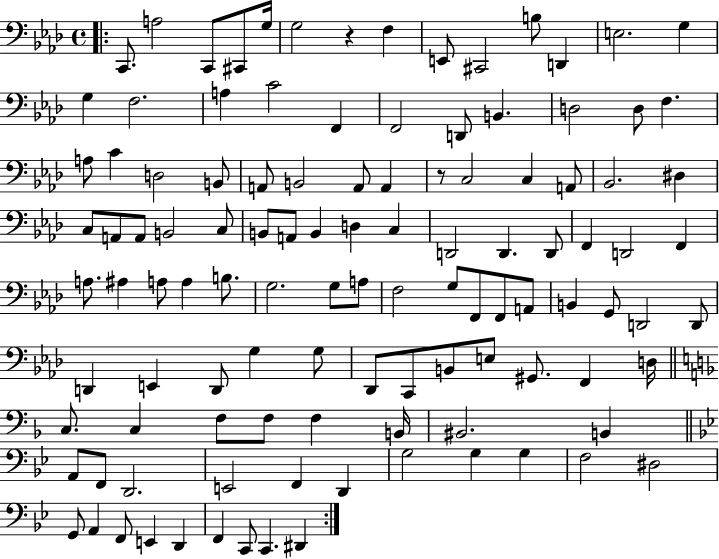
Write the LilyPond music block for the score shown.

{
  \clef bass
  \time 4/4
  \defaultTimeSignature
  \key aes \major
  \repeat volta 2 { \bar ".|:" c,8. a2 c,8 cis,8 g16 | g2 r4 f4 | e,8 cis,2 b8 d,4 | e2. g4 | \break g4 f2. | a4 c'2 f,4 | f,2 d,8 b,4. | d2 d8 f4. | \break a8 c'4 d2 b,8 | a,8 b,2 a,8 a,4 | r8 c2 c4 a,8 | bes,2. dis4 | \break c8 a,8 a,8 b,2 c8 | b,8 a,8 b,4 d4 c4 | d,2 d,4. d,8 | f,4 d,2 f,4 | \break a8. ais4 a8 a4 b8. | g2. g8 a8 | f2 g8 f,8 f,8 a,8 | b,4 g,8 d,2 d,8 | \break d,4 e,4 d,8 g4 g8 | des,8 c,8 b,8 e8 gis,8. f,4 d16 | \bar "||" \break \key f \major c8. c4 f8 f8 f4 b,16 | bis,2. b,4 | \bar "||" \break \key bes \major a,8 f,8 d,2. | e,2 f,4 d,4 | g2 g4 g4 | f2 dis2 | \break g,8 a,4 f,8 e,4 d,4 | f,4 c,8 c,4. dis,4 | }
}